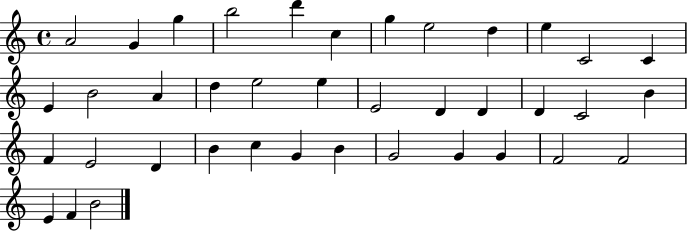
A4/h G4/q G5/q B5/h D6/q C5/q G5/q E5/h D5/q E5/q C4/h C4/q E4/q B4/h A4/q D5/q E5/h E5/q E4/h D4/q D4/q D4/q C4/h B4/q F4/q E4/h D4/q B4/q C5/q G4/q B4/q G4/h G4/q G4/q F4/h F4/h E4/q F4/q B4/h